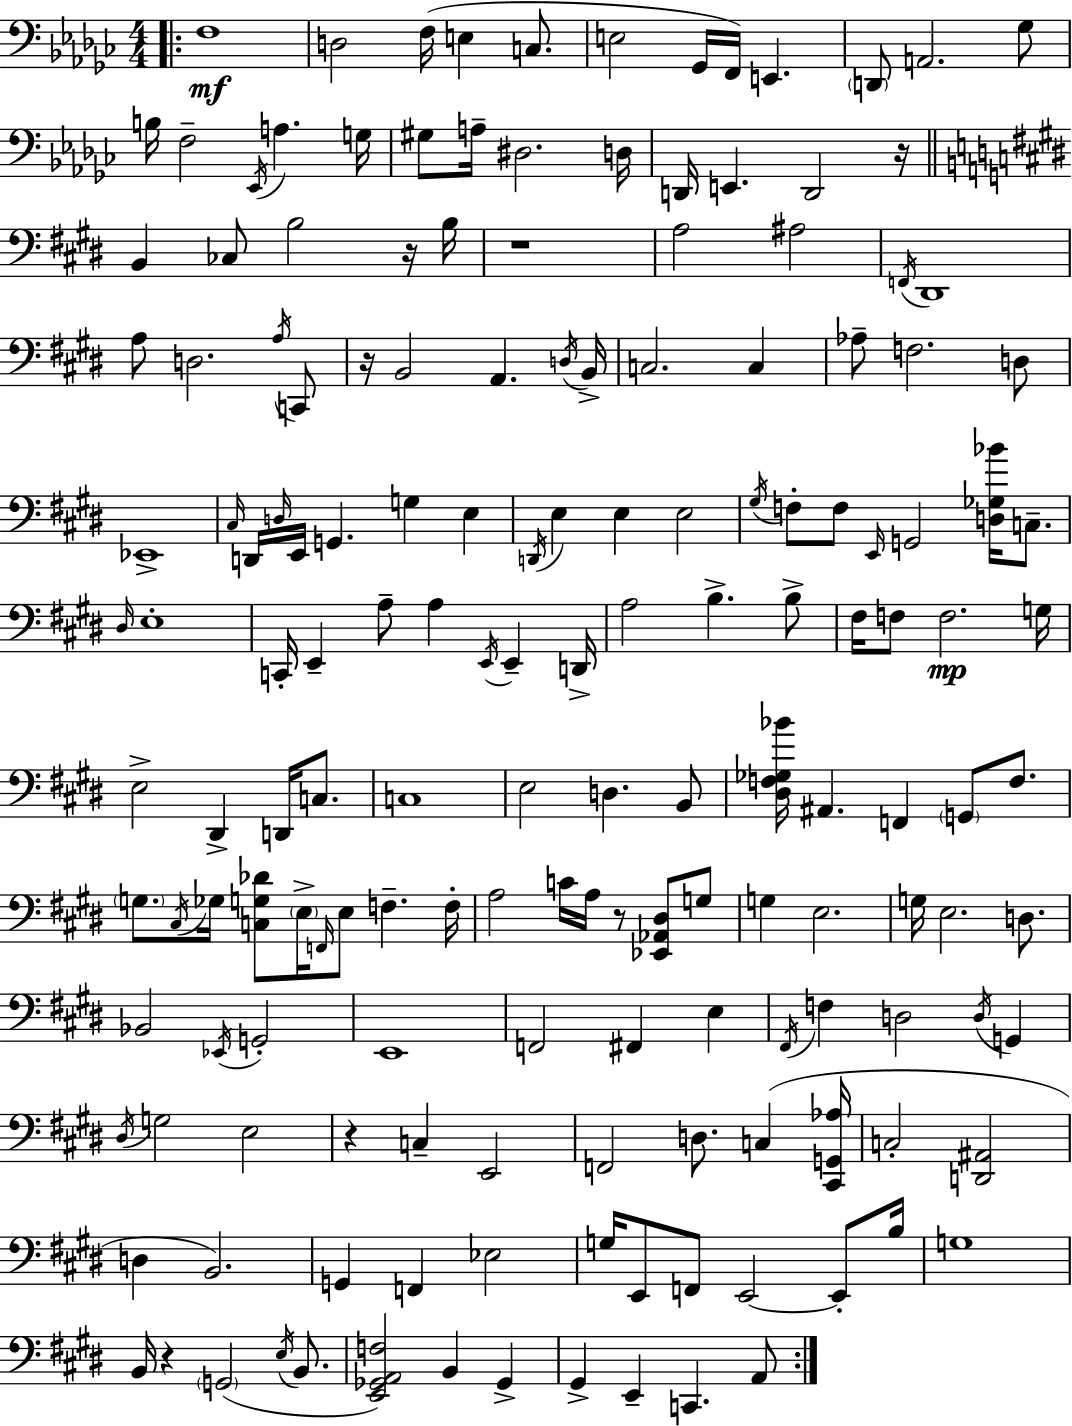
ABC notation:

X:1
T:
M:4/4
L:1/8
K:Ebm clef=bass
|: !mf!F,8 | =D,4 (F,/2 =E,2 =C,3/2 | =E,4 G,,/2 F,,/2) =E,,3 | =D,, =A,,6 G, |
=B,/2 !tenuto!F,4 {/E,,/2} =A,3 =G,/2 | ^G, !tenuto!=A,/2 ^D,6 =D,/2 | =D,,/2 =E,,3 =D,,4 z/2 ||
K:E clef=bass
B,,2 _C, B,4 z/2 B,/2 | z8 | A,4 ^A,4 | {/=F,,/2} D,,8 |
A, =D,6 {/A,/2} =C,, | z/2 B,,4 A,,3 {/=D,/2} !accent!B,,/2 | =C,6 =C,2 | !tenuto!_A, =F,6 =D, |
!accent!_E,,8 | {C,/2} =D,,/2 {=D,/2} E,,/2 =G,,3 =G,2 E,2 | {/=D,,/2} E,2 E,2 E,4 | {/G,/2} .=F, =F, {E,,/2} =G,,4 [=D,_G,_B]/2 !tenuto!=C,3/2 |
{D,/2} .E,8 | .=C,,/2 !tenuto!E,,2 !tenuto!A, A,2 {/E,,/2} !tenuto!E,,2 !accent!=D,,/2 | A,4 !accent!B,3 !accent!B, | F,/2 =F, !mp!=F,6 =G,/2 |
!accent!E,4 !accent!D,,2 =D,,/2 =C,3/2 | =C,8 | E,4 =D,3 B,, | [D,=F,_G,_B]/2 ^A,,3 =F,,2 =G,, =F,3/2 |
=G,3/2 {/C,/2} _G,/2 [=C,=G,_D] !accent!E,/2 {=F,,/2} E, !tenuto!=F,3 .=F,/2 | A,4 =C/2 A,/2 z [_E,,_A,,D,] =G, | =G,2 E,6 | =G,/2 E,6 =D,3/2 |
_B,,4 {/_E,,/2} .=G,,4 | E,,8 | =F,,4 ^F,,2 E,2 | {/F,,/2} =F,2 =D,4 {/=D,/2} =G,,2 |
{/D,/2} =G,4 E,4 | z2 !tenuto!=C,2 E,,4 | =F,,4 =D,3/2 (=C,2 [^C,,=G,,_A,]/2 | .=C,4 [=D,,^A,,]4 |
=D,2 B,,6) | =G,,2 =F,,2 _E,4 | =G,/2 E,, =F,, E,,4- .E,, B,/2 | =G,8 |
B,,/2 z2 (=G,,4 {/E,/2} B,,3/2 | [E,,_G,,A,,=F,]4) B,,2 !accent!_G,,2 | !accent!G,,2 !tenuto!E,,2 =C,,3 A,, :|